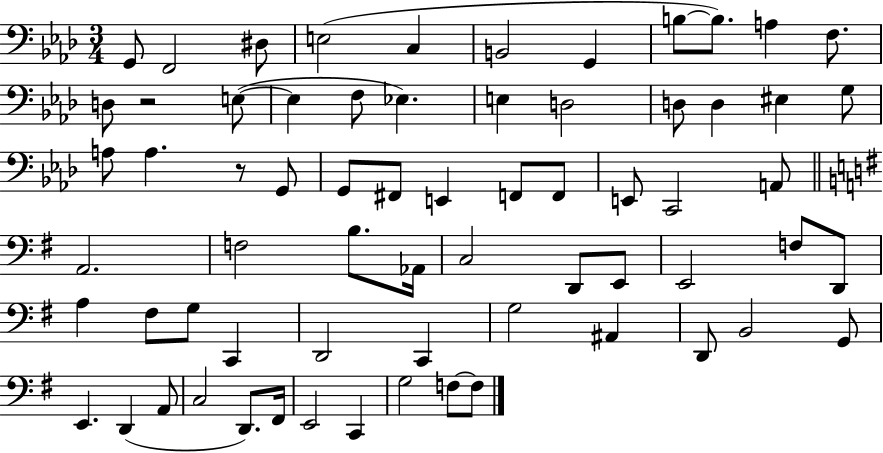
{
  \clef bass
  \numericTimeSignature
  \time 3/4
  \key aes \major
  g,8 f,2 dis8 | e2( c4 | b,2 g,4 | b8~ b8.) a4 f8. | \break d8 r2 e8~( | e4 f8 ees4.) | e4 d2 | d8 d4 eis4 g8 | \break a8 a4. r8 g,8 | g,8 fis,8 e,4 f,8 f,8 | e,8 c,2 a,8 | \bar "||" \break \key g \major a,2. | f2 b8. aes,16 | c2 d,8 e,8 | e,2 f8 d,8 | \break a4 fis8 g8 c,4 | d,2 c,4 | g2 ais,4 | d,8 b,2 g,8 | \break e,4. d,4( a,8 | c2 d,8.) fis,16 | e,2 c,4 | g2 f8~ f8 | \break \bar "|."
}